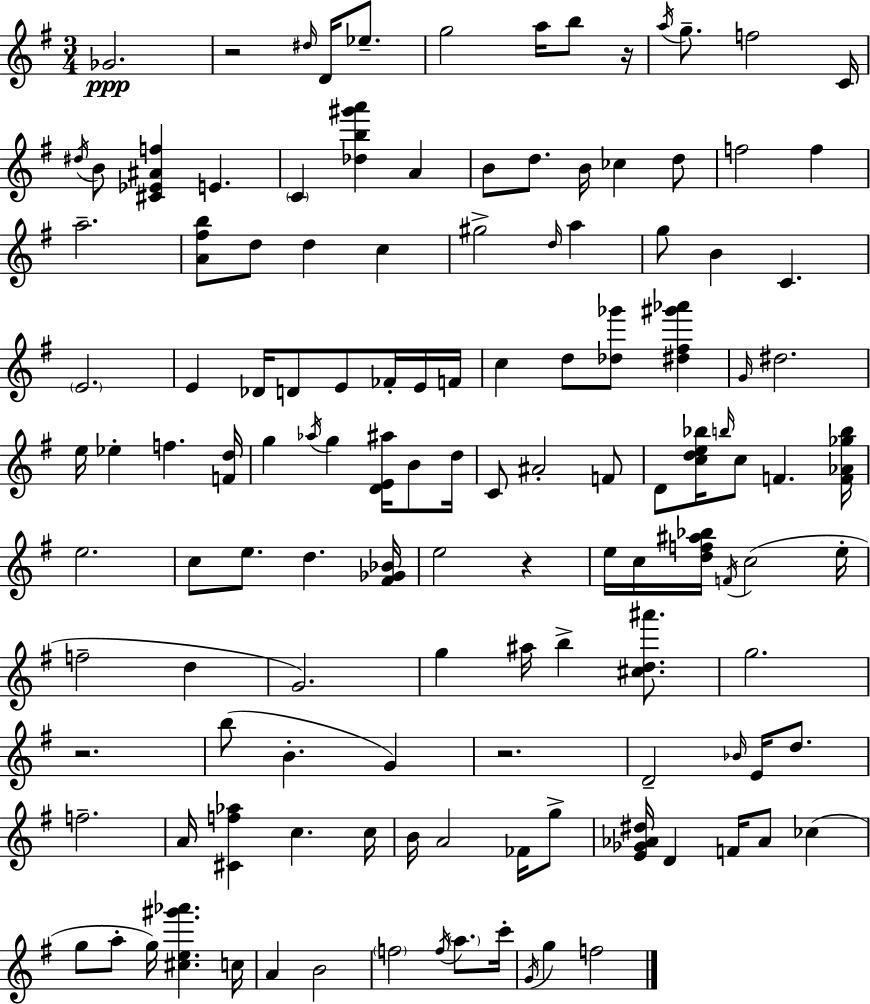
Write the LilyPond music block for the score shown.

{
  \clef treble
  \numericTimeSignature
  \time 3/4
  \key g \major
  ges'2.\ppp | r2 \grace { dis''16 } d'16 ees''8.-- | g''2 a''16 b''8 r16 | \acciaccatura { a''16 } g''8.-- f''2 c'16 | \break \acciaccatura { dis''16 } b'8 <cis' ees' ais' f''>4 e'4. | \parenthesize c'4 <des'' b'' gis''' a'''>4 a'4 | b'8 d''8. b'16 ces''4 d''8 | f''2 f''4 | \break a''2.-- | <a' fis'' b''>8 d''8 d''4 c''4 | gis''2-> \grace { d''16 } a''4 | g''8 b'4 c'4. | \break \parenthesize e'2. | e'4 des'16 d'8 e'8 fes'16-. e'16 f'16 | c''4 d''8 <des'' ges'''>8 <dis'' fis'' gis''' aes'''>4 | \grace { g'16 } dis''2. | \break e''16 ees''4-. f''4. <f' d''>16 | g''4 \acciaccatura { aes''16 } g''4 <d' e' ais''>16 b'8 d''16 | c'8 ais'2-. f'8 | d'8 <c'' d'' e'' bes''>16 \grace { b''16 } c''8 f'4. <f' aes' ges'' b''>16 | \break e''2. | c''8 e''8. d''4. <fis' ges' bes'>16 | e''2 r4 | e''16 c''16 <d'' f'' ais'' bes''>16 \acciaccatura { f'16 }( c''2 e''16-. | \break f''2-- d''4 | g'2.) | g''4 ais''16 b''4-> <cis'' d'' ais'''>8. | g''2. | \break r2. | b''8( b'4.-. g'4) | r2. | d'2-- \grace { bes'16 } e'16 d''8. | \break f''2.-- | a'16 <cis' f'' aes''>4 c''4. c''16 | b'16 a'2 fes'16 g''8-> | <e' ges' aes' dis''>16 d'4 f'16 aes'8 ces''4( | \break g''8 a''8-. g''16) <cis'' e'' gis''' aes'''>4. c''16 | a'4 b'2 | \parenthesize f''2 \acciaccatura { f''16 } \parenthesize a''8. c'''16-. | \acciaccatura { g'16 } g''4 f''2 | \break \bar "|."
}